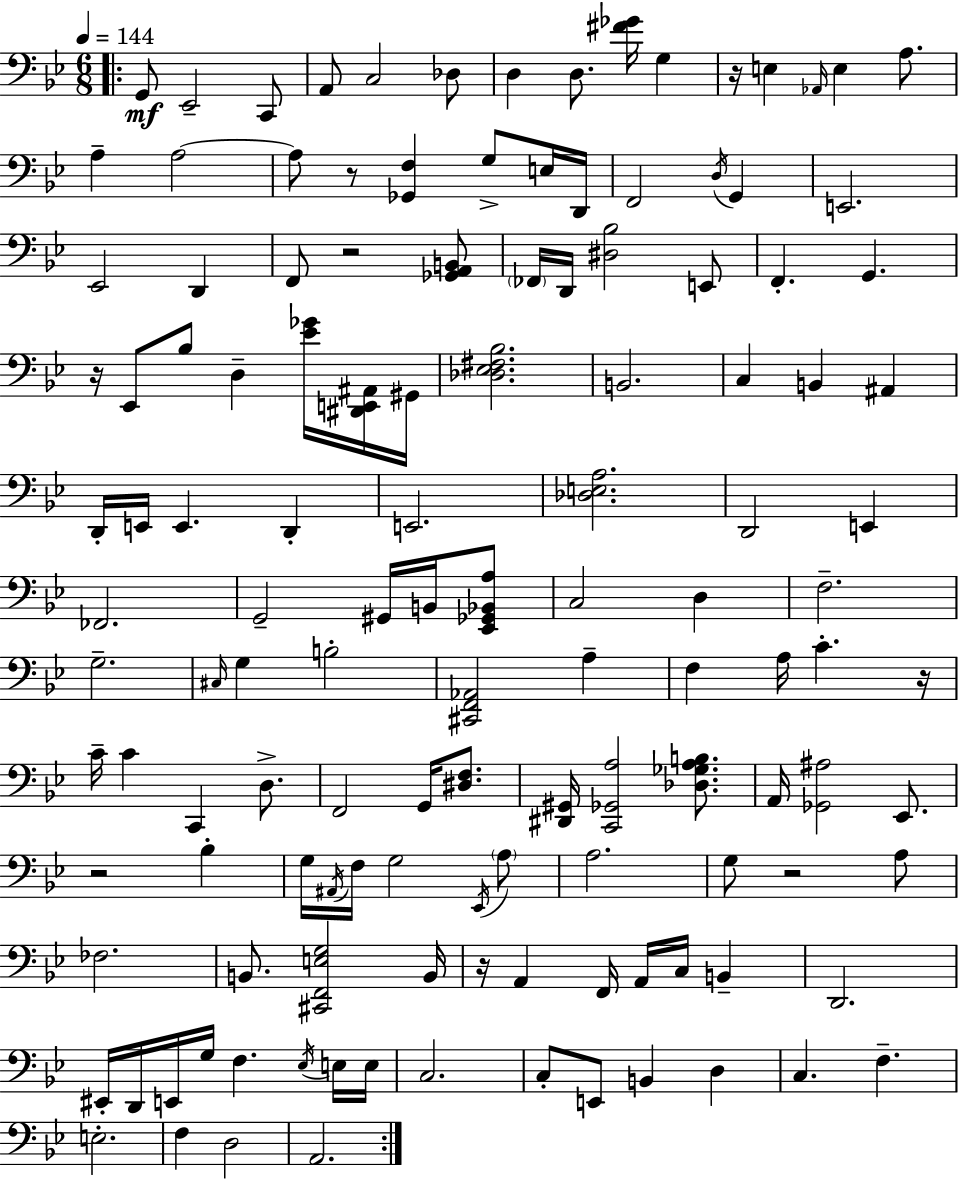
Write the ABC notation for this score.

X:1
T:
M:6/8
L:1/8
Q:1/4=144
K:Bb clef=bass
|: !mf!G,, !tenuto!E,,4 C,, | A,, C,4 _D, | D,2 D,3/2 [^F_G]/2 =G,2 | z/2 =E,2 {_A,,/2} =E,2 =A,3/2 |
!tenuto!A,2 A,4- | A, z [_G,,F,]2 !accent!=G, =E,/2 D,,/2 | F,,4 {/D,/2} G,,2 | =E,,6 |
E,,4 D,,2 | F,, z4 [_G,,A,,=B,,] | _F,,/2 D,,/2 [^D,B,]4 =E,, | .F,,3 G,,3 |
z/2 E,, B, !tenuto!D,2 [E_G]/2 [^D,,=E,,^A,,]/2 ^G,,/2 | [_D,E,^F,B,]6 | =B,,6 | C,2 =B,,2 ^A,,2 |
.D,,/2 =E,,/2 =E,,3 .D,,2 | =E,,6 | [_D,=E,A,]6 | D,,4 =E,,2 |
_F,,6 | !tenuto!G,,4 ^G,,/2 =B,,/2 [E,,_G,,_B,,A,] | C,4 D,2 | !tenuto!F,6 |
!tenuto!G,6 | {^C,/2} G,2 .=B,4 | [^C,,F,,_A,,]4 !tenuto!=A,2 | F,2 A,/2 .C3 z/2 |
!tenuto!C/2 C2 C,,2 !accent!D,3/2 | F,,4 G,,/2 [^D,F,]3/2 | [^D,,^G,,]/2 [C,,_G,,A,]4 [_D,_G,A,=B,]3/2 | A,,/2 [_G,,^A,]4 E,,3/2 |
z4 .B,2 | G,/2 {/^A,,/2} F,/2 G,4 {/E,,/2} =A, | A,6 | G, z4 A, |
_F,6 | =B,,3/2 [^C,,F,,=E,G,]4 =B,,/2 | z/2 A,,2 F,,/2 A,,/2 C,/2 !tenuto!=B,,2 | D,,6 |
.^E,,/2 D,,/2 =E,,/2 G,/2 F,3 {/_E,/2} =E,/2 =E,/2 | C,6 | .C, =E,, =B,,2 D,2 | C,3 !tenuto!F,3 |
.=E,6 | F,2 D,4 | A,,6 :|